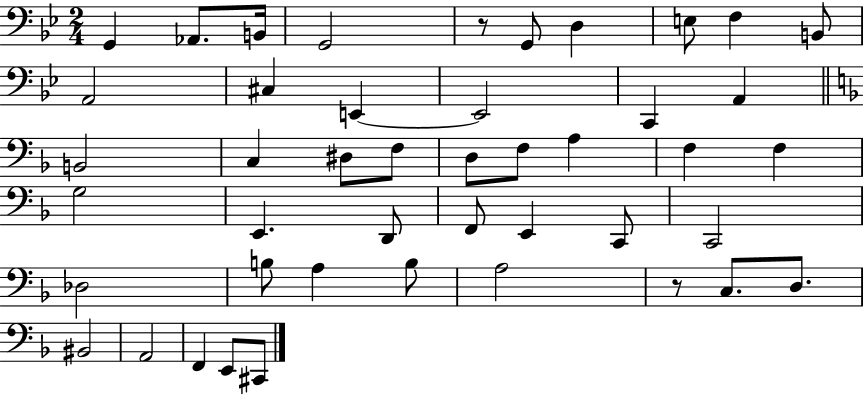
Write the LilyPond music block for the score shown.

{
  \clef bass
  \numericTimeSignature
  \time 2/4
  \key bes \major
  g,4 aes,8. b,16 | g,2 | r8 g,8 d4 | e8 f4 b,8 | \break a,2 | cis4 e,4~ | e,2 | c,4 a,4 | \break \bar "||" \break \key f \major b,2 | c4 dis8 f8 | d8 f8 a4 | f4 f4 | \break g2 | e,4. d,8 | f,8 e,4 c,8 | c,2 | \break des2 | b8 a4 b8 | a2 | r8 c8. d8. | \break bis,2 | a,2 | f,4 e,8 cis,8 | \bar "|."
}